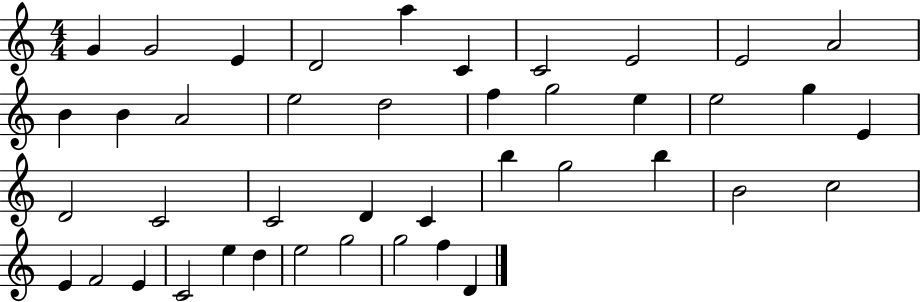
{
  \clef treble
  \numericTimeSignature
  \time 4/4
  \key c \major
  g'4 g'2 e'4 | d'2 a''4 c'4 | c'2 e'2 | e'2 a'2 | \break b'4 b'4 a'2 | e''2 d''2 | f''4 g''2 e''4 | e''2 g''4 e'4 | \break d'2 c'2 | c'2 d'4 c'4 | b''4 g''2 b''4 | b'2 c''2 | \break e'4 f'2 e'4 | c'2 e''4 d''4 | e''2 g''2 | g''2 f''4 d'4 | \break \bar "|."
}